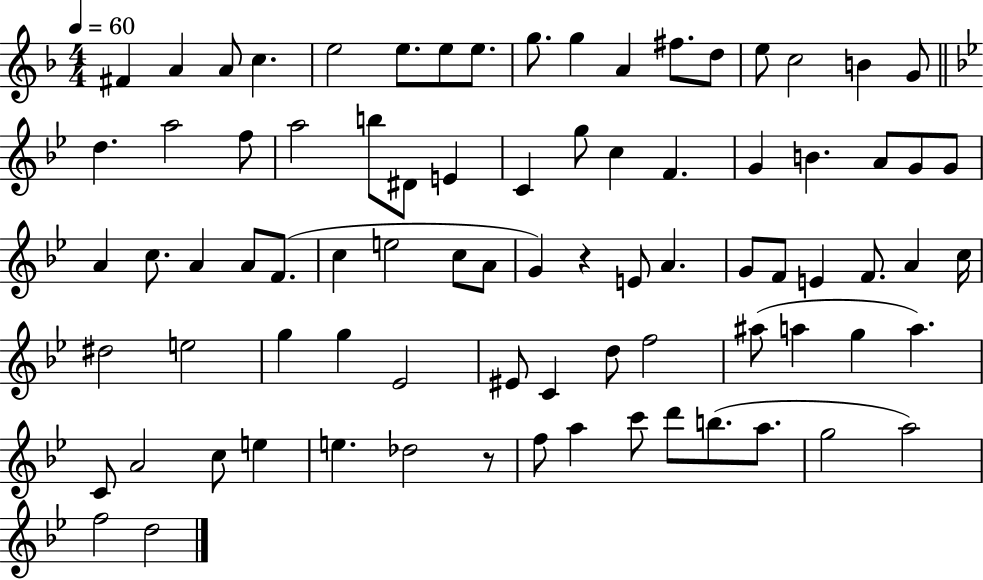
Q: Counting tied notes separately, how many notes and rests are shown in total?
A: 82